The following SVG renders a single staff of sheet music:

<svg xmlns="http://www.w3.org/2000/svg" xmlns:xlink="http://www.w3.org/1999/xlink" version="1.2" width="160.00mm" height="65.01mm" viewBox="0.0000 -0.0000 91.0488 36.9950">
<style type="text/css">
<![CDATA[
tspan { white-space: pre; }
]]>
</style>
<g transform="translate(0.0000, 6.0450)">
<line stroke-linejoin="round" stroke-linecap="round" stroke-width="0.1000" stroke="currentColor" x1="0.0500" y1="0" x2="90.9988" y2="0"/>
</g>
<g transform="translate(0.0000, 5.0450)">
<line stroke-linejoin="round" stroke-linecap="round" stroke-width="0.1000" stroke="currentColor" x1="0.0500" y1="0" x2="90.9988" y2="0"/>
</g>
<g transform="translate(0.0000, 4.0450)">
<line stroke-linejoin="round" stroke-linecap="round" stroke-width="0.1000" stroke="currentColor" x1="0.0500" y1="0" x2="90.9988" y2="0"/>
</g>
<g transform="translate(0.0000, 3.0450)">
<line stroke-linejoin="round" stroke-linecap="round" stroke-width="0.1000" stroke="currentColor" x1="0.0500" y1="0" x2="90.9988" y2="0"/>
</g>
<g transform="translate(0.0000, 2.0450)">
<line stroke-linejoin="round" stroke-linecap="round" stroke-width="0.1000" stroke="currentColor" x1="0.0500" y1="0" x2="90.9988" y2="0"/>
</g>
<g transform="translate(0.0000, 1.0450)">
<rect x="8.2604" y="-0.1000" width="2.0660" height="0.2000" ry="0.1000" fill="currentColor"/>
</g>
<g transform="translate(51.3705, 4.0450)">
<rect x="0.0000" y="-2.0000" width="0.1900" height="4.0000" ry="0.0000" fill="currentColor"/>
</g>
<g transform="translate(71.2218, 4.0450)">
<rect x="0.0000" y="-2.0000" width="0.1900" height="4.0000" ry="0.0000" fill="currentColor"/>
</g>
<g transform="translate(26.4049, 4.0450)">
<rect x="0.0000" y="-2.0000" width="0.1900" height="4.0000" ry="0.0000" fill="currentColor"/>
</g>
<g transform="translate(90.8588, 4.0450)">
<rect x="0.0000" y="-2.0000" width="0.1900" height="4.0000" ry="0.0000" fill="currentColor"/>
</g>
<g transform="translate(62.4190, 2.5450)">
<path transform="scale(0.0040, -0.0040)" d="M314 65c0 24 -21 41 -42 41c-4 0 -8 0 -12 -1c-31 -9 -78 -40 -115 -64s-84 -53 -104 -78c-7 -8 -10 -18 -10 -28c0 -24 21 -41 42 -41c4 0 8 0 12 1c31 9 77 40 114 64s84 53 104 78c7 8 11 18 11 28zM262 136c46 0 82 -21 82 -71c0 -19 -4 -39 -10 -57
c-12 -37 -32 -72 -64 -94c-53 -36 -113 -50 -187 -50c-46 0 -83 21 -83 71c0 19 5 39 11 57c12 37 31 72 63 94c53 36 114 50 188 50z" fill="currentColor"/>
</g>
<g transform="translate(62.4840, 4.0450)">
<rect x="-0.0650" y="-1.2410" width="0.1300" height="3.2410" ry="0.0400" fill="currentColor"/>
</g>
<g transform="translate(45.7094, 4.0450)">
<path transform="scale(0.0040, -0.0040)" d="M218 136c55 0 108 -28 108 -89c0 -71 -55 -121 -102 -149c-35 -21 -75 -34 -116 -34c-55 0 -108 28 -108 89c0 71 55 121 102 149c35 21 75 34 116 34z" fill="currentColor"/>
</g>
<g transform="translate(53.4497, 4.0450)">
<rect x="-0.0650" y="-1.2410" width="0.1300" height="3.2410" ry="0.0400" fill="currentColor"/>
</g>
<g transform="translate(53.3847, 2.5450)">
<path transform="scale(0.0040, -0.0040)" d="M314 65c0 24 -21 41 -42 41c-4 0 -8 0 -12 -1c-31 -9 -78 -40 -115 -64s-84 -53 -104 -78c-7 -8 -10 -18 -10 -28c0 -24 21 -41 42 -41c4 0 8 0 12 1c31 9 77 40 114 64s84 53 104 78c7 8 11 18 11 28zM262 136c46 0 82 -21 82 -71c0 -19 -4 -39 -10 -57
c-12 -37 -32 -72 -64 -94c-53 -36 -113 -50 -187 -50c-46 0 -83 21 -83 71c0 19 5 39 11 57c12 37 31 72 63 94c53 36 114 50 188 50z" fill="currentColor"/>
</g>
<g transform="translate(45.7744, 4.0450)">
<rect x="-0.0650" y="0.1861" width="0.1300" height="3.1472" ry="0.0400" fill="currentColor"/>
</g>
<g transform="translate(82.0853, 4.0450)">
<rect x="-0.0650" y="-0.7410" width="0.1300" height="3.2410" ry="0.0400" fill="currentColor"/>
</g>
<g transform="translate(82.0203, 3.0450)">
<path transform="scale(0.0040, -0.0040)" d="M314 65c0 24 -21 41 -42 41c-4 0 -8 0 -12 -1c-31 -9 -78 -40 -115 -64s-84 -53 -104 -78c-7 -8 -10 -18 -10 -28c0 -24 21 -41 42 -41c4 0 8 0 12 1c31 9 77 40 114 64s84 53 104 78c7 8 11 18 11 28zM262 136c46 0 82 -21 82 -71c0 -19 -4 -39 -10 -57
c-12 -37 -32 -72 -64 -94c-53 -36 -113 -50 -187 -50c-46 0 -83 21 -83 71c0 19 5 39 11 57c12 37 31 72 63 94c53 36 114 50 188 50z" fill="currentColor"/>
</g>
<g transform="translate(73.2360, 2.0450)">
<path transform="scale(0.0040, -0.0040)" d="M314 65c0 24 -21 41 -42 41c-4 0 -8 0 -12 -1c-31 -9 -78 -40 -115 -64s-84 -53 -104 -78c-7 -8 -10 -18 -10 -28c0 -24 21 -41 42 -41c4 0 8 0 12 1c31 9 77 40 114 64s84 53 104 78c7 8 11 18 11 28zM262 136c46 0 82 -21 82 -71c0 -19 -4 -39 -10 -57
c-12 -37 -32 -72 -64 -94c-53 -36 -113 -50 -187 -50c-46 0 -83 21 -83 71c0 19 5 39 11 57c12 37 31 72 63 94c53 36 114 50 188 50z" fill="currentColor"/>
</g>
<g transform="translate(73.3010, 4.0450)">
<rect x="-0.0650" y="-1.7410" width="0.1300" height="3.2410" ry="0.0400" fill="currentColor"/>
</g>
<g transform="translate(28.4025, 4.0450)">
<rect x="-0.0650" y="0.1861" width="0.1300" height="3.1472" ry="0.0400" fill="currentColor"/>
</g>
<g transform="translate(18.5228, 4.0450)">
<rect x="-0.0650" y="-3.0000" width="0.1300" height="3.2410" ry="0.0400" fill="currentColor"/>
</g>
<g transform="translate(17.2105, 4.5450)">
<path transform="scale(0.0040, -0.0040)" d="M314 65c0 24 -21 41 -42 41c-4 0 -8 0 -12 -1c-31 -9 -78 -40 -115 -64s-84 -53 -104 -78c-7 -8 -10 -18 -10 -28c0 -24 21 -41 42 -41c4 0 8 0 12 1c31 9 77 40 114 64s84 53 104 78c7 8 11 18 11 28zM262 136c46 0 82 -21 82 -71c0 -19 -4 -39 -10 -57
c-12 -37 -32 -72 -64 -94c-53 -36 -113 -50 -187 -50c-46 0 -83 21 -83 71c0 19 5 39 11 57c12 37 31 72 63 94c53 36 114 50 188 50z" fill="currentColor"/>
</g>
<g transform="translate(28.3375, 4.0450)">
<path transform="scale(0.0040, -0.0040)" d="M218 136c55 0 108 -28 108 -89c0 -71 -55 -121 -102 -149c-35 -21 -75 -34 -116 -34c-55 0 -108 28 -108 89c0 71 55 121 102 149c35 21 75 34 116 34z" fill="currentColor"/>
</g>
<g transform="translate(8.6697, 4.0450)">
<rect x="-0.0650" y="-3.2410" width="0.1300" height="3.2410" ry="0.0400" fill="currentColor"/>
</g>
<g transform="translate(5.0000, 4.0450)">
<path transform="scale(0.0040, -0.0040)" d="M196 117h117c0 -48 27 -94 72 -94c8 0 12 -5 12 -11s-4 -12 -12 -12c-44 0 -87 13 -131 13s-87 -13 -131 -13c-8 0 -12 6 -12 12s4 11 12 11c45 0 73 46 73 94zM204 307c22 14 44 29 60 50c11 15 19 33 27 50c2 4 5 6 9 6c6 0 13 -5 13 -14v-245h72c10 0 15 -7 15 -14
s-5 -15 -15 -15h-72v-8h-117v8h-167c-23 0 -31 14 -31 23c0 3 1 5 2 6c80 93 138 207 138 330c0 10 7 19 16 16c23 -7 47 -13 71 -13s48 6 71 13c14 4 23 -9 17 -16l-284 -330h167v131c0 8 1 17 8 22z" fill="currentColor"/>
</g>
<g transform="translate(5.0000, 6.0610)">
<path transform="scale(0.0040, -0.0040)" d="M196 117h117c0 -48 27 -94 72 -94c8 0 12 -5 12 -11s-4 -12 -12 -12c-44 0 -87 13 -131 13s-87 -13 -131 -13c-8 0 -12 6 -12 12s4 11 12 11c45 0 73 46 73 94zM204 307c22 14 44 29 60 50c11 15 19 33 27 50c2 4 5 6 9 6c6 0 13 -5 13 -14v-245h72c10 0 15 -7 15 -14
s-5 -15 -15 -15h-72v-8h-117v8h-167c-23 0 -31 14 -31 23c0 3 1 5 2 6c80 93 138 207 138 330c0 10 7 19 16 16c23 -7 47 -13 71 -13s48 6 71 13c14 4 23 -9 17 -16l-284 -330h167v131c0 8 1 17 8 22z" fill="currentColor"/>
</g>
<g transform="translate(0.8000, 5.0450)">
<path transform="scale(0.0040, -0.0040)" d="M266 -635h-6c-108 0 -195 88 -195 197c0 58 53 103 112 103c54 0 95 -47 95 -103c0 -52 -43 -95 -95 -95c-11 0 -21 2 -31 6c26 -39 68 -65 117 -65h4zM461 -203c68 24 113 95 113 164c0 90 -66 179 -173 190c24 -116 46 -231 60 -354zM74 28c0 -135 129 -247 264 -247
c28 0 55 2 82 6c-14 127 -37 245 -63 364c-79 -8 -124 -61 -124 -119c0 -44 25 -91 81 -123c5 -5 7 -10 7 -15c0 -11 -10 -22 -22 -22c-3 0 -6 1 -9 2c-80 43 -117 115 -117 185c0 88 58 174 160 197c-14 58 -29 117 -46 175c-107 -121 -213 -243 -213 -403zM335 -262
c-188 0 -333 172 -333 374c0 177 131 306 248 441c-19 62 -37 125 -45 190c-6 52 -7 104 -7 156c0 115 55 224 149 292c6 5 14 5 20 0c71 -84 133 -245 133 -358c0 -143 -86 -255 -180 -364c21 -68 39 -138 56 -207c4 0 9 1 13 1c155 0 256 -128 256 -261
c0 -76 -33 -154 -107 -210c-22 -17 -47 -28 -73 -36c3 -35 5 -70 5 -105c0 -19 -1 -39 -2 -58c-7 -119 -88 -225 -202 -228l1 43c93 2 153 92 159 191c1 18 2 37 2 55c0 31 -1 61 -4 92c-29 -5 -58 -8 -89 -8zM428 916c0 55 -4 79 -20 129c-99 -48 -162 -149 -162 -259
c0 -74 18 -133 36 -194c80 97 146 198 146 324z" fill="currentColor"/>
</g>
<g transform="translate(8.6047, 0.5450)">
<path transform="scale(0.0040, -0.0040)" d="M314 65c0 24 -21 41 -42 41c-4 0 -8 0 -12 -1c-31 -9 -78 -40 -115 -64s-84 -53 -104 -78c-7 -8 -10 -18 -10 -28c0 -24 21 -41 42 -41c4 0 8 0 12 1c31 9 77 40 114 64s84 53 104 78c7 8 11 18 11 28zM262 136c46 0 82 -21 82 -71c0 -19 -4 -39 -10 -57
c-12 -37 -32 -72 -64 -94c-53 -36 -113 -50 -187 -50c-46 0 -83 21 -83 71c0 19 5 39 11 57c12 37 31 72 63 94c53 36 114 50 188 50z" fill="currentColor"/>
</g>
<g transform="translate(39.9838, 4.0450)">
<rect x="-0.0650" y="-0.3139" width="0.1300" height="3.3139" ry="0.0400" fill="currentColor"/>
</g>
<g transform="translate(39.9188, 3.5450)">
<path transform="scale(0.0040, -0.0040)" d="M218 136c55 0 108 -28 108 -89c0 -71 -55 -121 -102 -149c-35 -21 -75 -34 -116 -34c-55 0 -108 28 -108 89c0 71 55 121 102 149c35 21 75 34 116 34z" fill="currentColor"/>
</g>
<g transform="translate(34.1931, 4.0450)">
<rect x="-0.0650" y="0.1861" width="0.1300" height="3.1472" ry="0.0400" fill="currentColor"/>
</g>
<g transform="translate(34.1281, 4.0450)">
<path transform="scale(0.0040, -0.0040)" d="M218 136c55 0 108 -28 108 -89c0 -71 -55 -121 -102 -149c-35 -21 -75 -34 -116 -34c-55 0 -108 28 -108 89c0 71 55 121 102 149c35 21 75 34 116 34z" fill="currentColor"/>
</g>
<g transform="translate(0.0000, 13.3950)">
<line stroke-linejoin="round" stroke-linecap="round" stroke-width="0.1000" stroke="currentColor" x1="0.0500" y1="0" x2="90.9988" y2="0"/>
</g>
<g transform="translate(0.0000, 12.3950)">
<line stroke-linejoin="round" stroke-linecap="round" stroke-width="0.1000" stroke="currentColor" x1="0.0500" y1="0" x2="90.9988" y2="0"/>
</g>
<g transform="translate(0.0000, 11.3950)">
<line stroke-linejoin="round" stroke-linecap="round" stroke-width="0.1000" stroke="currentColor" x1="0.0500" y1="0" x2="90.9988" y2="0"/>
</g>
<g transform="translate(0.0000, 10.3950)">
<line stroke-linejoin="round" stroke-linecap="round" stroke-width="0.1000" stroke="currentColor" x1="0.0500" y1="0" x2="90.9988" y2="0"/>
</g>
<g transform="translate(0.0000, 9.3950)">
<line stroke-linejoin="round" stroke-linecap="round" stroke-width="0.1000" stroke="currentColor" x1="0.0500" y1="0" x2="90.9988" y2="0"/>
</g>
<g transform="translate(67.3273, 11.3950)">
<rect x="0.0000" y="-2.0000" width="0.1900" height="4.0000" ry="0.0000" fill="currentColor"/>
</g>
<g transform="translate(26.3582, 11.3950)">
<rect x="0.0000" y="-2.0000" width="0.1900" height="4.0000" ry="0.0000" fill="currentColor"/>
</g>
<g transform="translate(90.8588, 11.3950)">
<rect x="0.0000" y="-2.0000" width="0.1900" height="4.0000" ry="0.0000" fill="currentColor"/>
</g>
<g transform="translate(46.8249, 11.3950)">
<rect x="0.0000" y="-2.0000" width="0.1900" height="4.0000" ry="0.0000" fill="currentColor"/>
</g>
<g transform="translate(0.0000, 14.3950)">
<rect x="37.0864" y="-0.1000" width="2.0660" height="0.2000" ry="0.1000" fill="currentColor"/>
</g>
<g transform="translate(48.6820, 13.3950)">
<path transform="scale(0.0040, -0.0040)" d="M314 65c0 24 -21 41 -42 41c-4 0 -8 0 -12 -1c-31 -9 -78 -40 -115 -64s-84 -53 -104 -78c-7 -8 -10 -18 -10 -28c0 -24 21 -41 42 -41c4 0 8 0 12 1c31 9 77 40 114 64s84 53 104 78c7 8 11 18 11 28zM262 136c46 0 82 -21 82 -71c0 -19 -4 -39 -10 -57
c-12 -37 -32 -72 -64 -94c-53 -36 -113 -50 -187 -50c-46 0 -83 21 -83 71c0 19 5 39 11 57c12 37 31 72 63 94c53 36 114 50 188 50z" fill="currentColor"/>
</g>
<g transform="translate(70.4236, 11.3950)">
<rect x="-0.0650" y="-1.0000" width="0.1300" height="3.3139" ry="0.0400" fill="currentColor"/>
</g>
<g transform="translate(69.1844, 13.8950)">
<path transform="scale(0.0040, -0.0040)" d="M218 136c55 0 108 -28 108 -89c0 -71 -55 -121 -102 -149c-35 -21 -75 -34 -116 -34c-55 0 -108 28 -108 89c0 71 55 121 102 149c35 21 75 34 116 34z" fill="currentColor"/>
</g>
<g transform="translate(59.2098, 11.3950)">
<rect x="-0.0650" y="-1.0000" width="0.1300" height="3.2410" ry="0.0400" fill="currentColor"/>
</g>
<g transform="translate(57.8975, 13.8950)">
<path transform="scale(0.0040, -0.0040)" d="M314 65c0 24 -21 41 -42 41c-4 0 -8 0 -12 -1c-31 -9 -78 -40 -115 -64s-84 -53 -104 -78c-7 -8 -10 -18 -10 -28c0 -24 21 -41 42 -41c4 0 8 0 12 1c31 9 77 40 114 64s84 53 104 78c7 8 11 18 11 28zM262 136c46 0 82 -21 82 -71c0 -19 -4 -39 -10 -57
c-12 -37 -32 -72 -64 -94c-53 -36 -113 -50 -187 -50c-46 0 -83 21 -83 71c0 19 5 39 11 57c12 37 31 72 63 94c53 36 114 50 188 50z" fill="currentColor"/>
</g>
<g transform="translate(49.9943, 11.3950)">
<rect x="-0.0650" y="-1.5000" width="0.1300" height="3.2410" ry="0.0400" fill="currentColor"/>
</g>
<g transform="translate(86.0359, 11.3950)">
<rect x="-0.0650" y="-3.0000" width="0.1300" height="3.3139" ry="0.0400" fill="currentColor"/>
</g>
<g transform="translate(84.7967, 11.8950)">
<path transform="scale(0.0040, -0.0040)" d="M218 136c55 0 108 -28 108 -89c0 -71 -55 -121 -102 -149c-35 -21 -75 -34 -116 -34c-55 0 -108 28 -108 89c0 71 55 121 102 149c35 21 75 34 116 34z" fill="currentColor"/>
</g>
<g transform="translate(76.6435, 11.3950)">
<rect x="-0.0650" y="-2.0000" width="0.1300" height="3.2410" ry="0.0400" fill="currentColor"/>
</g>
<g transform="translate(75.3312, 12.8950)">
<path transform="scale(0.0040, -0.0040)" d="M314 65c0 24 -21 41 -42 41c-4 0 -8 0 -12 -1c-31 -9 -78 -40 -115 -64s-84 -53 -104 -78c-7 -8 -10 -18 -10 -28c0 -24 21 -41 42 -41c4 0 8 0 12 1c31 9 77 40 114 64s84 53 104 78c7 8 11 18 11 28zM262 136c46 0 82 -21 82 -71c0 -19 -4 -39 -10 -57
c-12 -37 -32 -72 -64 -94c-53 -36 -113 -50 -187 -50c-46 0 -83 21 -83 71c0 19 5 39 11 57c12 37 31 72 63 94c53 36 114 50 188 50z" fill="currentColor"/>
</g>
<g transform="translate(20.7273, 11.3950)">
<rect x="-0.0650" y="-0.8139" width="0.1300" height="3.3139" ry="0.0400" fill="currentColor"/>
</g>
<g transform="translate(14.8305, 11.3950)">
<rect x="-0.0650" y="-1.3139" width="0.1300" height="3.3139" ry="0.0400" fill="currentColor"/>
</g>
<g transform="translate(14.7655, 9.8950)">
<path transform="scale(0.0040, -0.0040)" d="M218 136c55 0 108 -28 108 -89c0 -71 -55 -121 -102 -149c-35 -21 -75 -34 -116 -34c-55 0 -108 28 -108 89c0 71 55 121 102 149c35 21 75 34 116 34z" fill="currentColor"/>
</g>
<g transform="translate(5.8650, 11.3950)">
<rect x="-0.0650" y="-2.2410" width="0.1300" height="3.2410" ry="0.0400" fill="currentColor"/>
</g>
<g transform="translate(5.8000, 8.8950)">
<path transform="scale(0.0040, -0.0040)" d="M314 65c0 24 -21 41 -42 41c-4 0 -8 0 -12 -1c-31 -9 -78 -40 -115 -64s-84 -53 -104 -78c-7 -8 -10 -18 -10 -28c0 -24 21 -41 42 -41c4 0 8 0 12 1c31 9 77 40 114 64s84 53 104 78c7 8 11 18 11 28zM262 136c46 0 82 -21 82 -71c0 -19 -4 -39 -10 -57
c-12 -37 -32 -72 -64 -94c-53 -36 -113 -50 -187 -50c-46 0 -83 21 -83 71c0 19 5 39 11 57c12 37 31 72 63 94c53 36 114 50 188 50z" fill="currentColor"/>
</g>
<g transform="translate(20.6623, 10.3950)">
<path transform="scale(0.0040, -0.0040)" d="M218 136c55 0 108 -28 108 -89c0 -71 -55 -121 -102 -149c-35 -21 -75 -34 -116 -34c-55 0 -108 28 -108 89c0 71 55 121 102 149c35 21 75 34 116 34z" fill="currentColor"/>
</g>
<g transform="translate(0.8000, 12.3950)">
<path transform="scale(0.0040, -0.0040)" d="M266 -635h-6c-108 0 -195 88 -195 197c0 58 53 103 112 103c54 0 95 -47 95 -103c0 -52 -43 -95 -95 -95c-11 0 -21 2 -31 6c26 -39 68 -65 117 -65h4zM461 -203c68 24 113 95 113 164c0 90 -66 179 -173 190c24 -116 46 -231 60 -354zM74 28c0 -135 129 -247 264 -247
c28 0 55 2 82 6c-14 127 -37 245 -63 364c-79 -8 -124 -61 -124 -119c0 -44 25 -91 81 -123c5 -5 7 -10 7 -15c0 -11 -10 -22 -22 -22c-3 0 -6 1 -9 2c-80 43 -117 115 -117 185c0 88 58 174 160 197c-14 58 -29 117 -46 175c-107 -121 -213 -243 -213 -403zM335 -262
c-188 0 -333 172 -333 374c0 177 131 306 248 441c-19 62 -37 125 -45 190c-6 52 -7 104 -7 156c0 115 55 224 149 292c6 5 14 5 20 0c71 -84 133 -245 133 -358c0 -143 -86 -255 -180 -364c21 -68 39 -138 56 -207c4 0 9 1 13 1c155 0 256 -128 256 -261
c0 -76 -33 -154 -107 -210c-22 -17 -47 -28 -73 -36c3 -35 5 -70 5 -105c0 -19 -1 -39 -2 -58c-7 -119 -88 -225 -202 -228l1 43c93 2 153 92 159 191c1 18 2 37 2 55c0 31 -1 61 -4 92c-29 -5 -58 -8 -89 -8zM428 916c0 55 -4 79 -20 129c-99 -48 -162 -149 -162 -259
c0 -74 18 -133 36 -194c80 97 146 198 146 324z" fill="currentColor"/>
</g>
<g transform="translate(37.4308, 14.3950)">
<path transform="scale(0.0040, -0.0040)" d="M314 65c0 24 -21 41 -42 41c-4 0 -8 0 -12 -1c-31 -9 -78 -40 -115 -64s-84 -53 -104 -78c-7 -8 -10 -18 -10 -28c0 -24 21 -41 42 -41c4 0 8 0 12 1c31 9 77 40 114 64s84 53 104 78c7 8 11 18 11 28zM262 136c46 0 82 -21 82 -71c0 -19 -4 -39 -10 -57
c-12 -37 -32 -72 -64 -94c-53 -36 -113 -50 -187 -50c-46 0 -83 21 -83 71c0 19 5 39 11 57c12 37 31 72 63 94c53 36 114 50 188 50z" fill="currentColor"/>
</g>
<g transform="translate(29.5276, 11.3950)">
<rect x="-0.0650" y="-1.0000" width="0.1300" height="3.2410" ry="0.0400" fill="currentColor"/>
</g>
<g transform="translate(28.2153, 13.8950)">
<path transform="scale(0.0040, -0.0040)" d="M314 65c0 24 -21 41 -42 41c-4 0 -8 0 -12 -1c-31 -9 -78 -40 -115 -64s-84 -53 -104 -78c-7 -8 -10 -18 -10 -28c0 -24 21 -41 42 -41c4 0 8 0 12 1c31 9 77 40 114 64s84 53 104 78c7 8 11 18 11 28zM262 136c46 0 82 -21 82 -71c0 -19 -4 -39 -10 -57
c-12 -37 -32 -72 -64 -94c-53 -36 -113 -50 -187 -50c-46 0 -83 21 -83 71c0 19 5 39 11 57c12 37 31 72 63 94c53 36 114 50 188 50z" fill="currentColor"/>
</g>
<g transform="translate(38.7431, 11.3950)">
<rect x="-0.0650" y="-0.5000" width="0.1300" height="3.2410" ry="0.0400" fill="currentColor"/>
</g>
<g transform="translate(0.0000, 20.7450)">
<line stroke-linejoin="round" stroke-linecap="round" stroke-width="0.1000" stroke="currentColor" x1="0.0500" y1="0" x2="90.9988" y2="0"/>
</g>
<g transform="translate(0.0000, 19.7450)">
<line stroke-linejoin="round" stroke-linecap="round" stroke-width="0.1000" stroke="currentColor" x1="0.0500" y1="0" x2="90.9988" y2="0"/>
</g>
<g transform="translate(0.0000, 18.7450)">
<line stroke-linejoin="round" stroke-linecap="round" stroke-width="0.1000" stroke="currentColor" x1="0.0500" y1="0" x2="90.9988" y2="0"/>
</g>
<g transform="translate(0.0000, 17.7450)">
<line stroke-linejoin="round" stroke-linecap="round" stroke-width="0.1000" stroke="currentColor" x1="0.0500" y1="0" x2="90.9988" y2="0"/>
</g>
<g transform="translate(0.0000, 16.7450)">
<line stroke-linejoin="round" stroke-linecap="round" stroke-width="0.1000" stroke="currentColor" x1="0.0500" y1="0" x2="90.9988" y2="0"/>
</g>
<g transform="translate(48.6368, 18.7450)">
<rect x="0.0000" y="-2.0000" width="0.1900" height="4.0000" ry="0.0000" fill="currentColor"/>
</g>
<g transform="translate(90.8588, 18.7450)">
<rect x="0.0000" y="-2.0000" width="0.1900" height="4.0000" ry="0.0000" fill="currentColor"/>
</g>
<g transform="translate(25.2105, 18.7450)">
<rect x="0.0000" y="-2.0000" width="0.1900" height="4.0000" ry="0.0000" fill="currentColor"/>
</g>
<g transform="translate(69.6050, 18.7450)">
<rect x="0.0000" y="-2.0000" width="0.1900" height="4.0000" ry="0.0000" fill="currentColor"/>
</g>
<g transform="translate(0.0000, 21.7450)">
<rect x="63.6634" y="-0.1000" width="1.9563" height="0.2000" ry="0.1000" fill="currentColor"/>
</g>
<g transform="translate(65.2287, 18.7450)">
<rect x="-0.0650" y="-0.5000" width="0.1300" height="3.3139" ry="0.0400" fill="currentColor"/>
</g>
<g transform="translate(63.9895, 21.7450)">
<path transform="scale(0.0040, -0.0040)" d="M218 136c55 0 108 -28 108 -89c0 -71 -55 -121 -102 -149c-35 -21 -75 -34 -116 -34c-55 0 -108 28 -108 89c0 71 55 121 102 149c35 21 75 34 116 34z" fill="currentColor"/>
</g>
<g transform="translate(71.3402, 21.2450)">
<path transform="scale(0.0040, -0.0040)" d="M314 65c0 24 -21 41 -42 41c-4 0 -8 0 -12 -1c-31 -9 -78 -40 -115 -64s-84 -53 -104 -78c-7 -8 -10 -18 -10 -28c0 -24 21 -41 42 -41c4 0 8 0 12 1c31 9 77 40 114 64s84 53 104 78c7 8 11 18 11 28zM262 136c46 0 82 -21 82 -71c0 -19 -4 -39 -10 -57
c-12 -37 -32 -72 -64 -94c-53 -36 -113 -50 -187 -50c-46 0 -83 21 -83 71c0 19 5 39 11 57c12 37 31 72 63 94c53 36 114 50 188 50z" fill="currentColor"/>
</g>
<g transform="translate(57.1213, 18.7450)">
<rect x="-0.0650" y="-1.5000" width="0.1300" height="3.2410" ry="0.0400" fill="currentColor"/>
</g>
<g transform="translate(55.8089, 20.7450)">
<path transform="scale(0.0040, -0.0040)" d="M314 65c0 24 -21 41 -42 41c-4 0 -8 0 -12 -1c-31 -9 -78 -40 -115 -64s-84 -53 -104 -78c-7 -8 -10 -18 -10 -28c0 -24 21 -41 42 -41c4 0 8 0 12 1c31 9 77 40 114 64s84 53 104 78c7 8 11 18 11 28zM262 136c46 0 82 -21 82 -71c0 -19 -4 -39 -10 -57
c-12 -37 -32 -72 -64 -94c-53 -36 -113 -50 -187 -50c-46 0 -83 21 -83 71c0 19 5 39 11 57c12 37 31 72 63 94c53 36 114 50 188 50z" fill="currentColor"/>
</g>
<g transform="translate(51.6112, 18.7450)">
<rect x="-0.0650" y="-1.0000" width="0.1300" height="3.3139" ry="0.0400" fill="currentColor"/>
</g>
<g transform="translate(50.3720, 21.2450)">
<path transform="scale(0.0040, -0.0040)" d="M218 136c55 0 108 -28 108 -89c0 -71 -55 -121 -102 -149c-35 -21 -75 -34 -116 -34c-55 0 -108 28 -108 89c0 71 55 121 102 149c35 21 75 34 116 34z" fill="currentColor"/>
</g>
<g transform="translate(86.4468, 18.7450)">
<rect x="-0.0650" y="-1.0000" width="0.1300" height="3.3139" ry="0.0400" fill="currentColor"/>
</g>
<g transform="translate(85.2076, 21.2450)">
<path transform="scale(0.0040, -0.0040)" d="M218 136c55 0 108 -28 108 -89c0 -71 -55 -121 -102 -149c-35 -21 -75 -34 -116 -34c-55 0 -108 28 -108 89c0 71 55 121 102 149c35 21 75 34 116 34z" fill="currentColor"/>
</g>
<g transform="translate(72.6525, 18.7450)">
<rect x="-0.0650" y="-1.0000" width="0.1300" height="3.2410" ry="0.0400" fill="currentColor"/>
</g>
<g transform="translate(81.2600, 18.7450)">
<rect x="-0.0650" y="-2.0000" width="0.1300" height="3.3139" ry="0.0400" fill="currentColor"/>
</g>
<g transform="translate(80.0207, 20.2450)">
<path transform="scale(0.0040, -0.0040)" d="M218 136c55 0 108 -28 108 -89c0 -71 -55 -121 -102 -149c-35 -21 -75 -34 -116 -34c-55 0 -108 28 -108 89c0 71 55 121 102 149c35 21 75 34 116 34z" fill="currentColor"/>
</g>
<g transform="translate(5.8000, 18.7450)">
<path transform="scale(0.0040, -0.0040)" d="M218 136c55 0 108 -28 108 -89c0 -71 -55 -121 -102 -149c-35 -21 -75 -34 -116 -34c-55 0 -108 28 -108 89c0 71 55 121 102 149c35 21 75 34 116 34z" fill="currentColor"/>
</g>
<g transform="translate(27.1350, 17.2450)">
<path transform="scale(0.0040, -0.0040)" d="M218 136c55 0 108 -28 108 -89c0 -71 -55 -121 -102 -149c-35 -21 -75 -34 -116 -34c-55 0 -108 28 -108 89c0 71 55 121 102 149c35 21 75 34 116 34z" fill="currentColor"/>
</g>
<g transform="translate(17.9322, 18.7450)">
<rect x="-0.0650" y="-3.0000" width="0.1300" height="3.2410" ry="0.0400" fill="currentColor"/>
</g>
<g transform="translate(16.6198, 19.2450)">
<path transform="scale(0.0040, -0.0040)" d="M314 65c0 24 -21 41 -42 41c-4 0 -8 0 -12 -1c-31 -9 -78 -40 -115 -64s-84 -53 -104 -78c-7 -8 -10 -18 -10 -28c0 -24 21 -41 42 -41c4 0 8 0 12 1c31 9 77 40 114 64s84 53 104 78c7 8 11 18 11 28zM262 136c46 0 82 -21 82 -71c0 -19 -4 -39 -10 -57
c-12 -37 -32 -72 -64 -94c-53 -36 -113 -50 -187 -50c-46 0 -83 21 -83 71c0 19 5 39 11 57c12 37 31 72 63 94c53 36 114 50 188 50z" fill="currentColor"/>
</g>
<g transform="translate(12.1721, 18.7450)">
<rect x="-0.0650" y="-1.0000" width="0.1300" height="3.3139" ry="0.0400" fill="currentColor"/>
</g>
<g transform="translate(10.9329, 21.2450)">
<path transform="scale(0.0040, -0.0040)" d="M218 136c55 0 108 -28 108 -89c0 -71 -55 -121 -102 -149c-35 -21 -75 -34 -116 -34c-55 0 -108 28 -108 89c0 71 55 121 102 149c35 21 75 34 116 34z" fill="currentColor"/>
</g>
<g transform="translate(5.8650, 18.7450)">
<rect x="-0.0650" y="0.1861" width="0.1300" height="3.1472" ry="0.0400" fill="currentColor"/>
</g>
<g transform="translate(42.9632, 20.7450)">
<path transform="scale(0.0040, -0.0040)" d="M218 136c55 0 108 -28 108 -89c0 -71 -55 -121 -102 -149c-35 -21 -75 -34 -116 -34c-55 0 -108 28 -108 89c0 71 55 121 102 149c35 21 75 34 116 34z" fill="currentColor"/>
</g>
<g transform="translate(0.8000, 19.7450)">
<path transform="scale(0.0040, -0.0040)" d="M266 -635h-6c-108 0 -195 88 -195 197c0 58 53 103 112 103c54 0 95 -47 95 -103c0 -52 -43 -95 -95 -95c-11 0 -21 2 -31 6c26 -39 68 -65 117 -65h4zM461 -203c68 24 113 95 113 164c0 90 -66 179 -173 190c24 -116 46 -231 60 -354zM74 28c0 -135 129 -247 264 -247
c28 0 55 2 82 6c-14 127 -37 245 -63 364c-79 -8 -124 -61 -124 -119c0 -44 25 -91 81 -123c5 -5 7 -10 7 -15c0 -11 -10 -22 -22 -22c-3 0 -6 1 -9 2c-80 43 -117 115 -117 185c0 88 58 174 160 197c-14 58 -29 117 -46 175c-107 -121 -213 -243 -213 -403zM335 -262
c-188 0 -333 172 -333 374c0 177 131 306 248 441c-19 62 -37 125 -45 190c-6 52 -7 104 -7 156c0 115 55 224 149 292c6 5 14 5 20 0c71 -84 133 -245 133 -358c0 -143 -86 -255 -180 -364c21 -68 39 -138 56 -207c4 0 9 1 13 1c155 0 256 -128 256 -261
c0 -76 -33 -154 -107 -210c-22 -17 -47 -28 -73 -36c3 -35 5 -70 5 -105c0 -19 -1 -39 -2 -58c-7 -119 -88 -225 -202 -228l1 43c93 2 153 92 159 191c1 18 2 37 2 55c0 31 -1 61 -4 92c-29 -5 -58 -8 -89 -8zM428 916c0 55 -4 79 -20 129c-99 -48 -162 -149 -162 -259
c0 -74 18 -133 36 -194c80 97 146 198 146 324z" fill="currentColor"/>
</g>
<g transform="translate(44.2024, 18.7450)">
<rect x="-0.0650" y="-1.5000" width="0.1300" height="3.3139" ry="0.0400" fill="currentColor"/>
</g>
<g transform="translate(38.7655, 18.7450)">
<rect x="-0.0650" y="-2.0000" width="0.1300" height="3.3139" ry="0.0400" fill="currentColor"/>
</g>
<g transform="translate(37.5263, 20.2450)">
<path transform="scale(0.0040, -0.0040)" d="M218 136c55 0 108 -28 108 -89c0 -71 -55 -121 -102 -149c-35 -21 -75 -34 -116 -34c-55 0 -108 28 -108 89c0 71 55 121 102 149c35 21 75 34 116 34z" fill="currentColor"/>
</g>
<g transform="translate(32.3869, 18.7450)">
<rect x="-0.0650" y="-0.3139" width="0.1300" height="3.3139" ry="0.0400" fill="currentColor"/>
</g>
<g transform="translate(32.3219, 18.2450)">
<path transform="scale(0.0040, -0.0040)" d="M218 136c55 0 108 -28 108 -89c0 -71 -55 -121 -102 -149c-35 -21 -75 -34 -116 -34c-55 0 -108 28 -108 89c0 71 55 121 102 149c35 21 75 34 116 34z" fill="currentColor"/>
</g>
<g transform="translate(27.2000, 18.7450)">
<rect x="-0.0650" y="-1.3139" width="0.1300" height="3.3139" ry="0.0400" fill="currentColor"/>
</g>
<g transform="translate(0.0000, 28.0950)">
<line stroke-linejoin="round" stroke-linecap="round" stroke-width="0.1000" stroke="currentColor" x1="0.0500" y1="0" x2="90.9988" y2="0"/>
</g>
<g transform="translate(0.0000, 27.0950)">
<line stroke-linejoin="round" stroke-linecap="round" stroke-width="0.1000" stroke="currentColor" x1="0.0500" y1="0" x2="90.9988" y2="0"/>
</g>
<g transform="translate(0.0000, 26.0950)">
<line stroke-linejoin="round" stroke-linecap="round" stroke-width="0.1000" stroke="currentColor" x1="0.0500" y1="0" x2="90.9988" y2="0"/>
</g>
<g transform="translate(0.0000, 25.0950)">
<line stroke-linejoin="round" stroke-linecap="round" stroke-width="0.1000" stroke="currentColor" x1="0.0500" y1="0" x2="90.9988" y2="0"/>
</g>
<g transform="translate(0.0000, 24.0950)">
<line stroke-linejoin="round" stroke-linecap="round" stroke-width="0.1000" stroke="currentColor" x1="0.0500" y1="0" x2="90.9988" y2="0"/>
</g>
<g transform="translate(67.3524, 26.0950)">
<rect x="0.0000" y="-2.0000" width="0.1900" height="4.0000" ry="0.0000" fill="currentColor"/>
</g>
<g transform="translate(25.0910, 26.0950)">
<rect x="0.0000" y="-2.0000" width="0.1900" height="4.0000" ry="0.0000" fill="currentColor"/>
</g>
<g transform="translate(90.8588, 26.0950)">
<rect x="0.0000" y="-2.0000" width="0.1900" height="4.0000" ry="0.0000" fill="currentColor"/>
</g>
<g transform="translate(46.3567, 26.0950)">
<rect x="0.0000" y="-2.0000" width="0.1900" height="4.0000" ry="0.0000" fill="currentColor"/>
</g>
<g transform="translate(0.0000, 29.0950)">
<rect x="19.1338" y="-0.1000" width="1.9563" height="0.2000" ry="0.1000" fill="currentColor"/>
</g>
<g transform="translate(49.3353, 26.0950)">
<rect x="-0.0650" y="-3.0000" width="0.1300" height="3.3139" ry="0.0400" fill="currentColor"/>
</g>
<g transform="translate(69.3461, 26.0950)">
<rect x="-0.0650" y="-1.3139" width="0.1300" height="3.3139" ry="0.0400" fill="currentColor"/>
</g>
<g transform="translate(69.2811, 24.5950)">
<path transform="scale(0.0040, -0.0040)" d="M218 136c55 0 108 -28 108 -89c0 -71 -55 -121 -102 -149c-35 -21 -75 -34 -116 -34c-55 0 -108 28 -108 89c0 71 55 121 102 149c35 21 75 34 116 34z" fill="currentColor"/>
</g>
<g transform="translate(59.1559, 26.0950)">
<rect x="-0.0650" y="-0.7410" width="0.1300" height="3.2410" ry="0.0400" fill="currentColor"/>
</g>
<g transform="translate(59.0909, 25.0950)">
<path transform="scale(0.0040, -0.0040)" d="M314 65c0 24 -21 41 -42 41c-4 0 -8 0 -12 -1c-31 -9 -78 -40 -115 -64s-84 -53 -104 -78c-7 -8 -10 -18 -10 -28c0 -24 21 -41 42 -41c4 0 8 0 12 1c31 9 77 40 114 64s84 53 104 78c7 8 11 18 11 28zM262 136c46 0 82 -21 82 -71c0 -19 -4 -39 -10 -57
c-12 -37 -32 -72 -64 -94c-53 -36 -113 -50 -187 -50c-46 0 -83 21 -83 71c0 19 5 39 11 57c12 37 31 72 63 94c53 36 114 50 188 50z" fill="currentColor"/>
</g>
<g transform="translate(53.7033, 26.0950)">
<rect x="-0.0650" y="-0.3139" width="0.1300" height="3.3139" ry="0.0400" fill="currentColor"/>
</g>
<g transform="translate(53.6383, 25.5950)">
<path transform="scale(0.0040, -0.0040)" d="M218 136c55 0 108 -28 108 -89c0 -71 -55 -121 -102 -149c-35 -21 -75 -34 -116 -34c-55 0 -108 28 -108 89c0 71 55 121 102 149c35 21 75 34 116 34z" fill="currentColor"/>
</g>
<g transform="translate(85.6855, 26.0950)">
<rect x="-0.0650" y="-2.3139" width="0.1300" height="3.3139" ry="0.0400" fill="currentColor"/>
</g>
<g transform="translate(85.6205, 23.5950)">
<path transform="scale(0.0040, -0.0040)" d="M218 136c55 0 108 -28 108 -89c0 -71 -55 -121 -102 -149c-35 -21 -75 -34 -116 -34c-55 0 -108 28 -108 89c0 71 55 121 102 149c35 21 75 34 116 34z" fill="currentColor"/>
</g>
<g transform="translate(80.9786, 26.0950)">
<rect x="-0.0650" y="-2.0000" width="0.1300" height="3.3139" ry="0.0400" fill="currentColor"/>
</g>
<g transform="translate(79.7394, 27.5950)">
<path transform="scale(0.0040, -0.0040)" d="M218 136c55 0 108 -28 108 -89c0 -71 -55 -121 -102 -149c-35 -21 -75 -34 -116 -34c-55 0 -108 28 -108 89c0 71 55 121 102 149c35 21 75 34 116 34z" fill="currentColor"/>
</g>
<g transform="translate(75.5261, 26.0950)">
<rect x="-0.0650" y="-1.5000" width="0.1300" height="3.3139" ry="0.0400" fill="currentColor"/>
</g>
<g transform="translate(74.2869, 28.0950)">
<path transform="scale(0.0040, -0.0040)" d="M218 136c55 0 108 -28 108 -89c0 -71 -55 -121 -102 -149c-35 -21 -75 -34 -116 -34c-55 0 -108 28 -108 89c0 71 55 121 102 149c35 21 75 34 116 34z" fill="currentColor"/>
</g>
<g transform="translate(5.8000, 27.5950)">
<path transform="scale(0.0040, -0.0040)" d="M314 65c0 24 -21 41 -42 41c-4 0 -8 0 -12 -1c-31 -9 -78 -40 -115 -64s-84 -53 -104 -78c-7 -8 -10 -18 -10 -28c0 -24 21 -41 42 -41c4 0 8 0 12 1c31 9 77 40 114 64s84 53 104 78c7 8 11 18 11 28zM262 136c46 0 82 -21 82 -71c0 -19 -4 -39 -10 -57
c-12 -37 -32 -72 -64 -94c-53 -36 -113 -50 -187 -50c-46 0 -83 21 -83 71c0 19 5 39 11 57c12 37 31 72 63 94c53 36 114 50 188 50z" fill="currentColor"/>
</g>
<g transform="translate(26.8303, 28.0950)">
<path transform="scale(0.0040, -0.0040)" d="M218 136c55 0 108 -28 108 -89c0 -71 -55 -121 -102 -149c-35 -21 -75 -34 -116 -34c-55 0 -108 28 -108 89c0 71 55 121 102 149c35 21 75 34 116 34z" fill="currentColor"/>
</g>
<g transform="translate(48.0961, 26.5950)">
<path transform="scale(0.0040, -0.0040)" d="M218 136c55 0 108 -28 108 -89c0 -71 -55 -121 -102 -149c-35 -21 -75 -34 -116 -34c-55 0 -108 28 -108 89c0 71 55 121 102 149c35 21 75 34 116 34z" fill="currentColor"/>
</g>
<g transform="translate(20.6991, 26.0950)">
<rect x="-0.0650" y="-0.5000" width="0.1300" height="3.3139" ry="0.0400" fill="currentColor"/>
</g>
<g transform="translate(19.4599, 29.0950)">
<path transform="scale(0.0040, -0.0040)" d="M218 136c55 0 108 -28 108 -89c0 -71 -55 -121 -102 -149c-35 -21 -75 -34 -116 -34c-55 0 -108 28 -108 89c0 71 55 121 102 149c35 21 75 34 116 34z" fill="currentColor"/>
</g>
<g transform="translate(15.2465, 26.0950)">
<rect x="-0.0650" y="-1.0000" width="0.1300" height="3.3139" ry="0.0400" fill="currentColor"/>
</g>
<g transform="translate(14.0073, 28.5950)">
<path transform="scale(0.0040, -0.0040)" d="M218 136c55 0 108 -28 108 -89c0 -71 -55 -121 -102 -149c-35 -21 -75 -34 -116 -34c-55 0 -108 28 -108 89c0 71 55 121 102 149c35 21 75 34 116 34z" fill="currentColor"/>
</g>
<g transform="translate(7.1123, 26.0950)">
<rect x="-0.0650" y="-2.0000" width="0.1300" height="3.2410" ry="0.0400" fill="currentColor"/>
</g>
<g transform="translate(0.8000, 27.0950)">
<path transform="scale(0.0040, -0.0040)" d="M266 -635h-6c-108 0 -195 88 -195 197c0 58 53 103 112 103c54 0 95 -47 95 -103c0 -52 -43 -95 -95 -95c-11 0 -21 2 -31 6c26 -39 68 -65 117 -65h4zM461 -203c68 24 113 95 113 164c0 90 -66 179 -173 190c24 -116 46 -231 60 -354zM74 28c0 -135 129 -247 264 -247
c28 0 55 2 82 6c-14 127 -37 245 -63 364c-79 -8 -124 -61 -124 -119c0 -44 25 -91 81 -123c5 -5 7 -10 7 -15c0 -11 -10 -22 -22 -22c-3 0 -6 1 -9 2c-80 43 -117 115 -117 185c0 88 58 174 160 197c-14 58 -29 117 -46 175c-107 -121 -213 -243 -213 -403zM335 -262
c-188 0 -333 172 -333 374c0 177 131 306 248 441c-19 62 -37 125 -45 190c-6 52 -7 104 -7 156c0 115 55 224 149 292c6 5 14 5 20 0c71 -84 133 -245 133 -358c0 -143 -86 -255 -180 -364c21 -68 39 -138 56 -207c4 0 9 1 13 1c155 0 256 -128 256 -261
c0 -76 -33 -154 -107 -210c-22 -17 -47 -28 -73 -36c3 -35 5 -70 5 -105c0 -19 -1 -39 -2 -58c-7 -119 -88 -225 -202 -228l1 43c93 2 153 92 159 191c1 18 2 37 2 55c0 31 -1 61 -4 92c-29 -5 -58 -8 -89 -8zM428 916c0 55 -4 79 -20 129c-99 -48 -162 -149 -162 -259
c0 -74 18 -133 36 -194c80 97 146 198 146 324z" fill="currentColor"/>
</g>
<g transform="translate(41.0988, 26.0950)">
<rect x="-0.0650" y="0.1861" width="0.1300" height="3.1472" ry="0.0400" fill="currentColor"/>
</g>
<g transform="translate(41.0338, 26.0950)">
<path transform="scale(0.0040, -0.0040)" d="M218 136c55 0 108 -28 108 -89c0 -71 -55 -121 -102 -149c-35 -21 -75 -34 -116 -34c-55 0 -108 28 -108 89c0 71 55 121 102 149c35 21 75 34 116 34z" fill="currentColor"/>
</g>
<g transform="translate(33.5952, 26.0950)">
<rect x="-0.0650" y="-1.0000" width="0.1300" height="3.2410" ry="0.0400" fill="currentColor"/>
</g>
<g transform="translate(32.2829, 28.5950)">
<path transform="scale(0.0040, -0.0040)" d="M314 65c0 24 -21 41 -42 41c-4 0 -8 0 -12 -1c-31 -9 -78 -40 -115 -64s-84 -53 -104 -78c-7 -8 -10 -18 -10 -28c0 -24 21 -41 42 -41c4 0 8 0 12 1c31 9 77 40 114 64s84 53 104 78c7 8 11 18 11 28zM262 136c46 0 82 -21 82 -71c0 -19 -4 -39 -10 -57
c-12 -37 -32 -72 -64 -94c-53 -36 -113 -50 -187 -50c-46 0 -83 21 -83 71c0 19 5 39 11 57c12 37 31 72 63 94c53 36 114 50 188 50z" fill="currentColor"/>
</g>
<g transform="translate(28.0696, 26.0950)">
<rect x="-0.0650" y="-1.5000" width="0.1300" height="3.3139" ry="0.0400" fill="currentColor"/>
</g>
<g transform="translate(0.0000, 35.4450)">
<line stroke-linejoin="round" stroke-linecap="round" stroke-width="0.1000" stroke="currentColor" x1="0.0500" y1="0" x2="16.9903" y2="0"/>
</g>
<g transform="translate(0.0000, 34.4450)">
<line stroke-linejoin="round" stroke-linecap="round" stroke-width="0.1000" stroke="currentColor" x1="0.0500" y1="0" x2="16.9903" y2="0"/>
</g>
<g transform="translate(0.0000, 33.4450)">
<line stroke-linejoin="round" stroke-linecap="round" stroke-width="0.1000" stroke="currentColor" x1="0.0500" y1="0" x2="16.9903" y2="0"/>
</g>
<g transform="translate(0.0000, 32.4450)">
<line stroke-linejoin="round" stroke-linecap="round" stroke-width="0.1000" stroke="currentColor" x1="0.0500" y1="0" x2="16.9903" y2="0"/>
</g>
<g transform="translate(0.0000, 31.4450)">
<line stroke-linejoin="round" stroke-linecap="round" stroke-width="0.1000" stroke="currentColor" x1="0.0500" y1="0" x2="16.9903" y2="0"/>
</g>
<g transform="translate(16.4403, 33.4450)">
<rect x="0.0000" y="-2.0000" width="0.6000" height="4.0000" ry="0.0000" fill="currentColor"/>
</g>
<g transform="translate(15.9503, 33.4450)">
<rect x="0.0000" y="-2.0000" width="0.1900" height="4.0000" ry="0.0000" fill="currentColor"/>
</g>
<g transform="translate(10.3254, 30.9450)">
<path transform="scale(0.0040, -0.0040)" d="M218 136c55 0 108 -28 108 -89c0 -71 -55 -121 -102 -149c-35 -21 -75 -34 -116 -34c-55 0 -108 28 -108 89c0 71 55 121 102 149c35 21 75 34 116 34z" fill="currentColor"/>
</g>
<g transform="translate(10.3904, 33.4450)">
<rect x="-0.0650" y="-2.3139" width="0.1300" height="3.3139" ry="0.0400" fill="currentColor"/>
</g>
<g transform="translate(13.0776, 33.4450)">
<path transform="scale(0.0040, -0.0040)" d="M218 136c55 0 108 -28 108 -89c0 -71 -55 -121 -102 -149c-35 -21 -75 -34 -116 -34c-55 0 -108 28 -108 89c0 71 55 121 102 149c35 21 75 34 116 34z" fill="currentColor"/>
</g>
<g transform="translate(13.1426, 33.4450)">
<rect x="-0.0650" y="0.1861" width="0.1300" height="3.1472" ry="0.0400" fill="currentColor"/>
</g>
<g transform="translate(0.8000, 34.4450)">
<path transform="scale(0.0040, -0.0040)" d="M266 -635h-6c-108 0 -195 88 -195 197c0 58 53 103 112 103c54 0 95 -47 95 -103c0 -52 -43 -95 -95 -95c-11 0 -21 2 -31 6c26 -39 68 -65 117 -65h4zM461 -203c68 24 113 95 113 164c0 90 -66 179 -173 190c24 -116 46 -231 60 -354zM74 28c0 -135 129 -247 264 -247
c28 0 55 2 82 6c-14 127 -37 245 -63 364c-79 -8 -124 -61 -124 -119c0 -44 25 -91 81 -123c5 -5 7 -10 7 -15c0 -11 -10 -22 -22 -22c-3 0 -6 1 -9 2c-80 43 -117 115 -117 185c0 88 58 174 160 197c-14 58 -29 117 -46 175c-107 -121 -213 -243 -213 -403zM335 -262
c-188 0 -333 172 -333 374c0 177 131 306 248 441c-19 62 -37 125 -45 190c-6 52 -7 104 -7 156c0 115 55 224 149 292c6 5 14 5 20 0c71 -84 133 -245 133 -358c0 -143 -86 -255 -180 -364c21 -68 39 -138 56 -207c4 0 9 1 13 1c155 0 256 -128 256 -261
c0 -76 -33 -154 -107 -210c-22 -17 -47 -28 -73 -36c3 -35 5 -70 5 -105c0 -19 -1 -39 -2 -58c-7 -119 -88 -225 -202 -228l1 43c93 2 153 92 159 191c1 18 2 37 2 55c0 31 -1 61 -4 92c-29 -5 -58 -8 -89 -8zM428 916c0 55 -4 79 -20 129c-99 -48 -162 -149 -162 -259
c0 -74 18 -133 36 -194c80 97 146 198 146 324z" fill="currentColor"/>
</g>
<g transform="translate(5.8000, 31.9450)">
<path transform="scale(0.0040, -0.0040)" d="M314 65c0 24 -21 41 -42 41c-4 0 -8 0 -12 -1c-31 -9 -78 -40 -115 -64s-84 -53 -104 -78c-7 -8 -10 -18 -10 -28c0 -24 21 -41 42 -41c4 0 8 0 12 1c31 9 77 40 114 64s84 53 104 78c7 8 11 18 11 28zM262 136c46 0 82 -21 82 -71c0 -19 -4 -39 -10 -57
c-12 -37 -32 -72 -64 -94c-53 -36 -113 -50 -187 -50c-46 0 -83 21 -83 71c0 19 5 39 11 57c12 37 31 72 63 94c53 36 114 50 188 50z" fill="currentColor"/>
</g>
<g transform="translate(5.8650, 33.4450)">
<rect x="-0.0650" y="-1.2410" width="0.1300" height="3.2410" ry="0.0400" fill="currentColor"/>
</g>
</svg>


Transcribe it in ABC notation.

X:1
T:
M:4/4
L:1/8
K:C
b4 A4 | B2 B2 c2 B2 | e4 e4 | f4 d4 |
g4 e2 d2 | D4 C4 | E4 D4 | D2 F4 A2 |
B2 D2 A4 | e2 c2 F2 E2 | D2 E4 C2 | D4 F2 D2 |
F4 D2 C2 | E2 D4 B2 | A2 c2 d4 | e2 E2 F2 g2 |
e4 g2 B2 |]